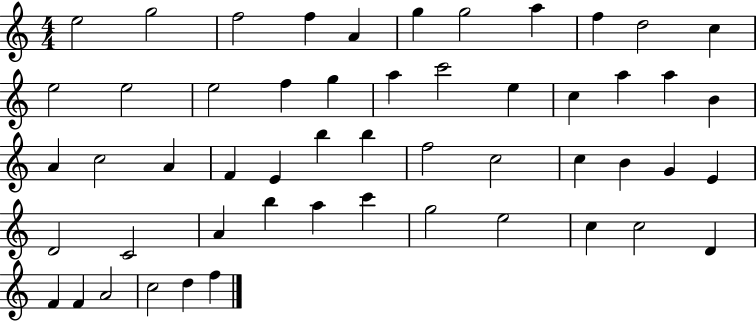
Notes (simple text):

E5/h G5/h F5/h F5/q A4/q G5/q G5/h A5/q F5/q D5/h C5/q E5/h E5/h E5/h F5/q G5/q A5/q C6/h E5/q C5/q A5/q A5/q B4/q A4/q C5/h A4/q F4/q E4/q B5/q B5/q F5/h C5/h C5/q B4/q G4/q E4/q D4/h C4/h A4/q B5/q A5/q C6/q G5/h E5/h C5/q C5/h D4/q F4/q F4/q A4/h C5/h D5/q F5/q